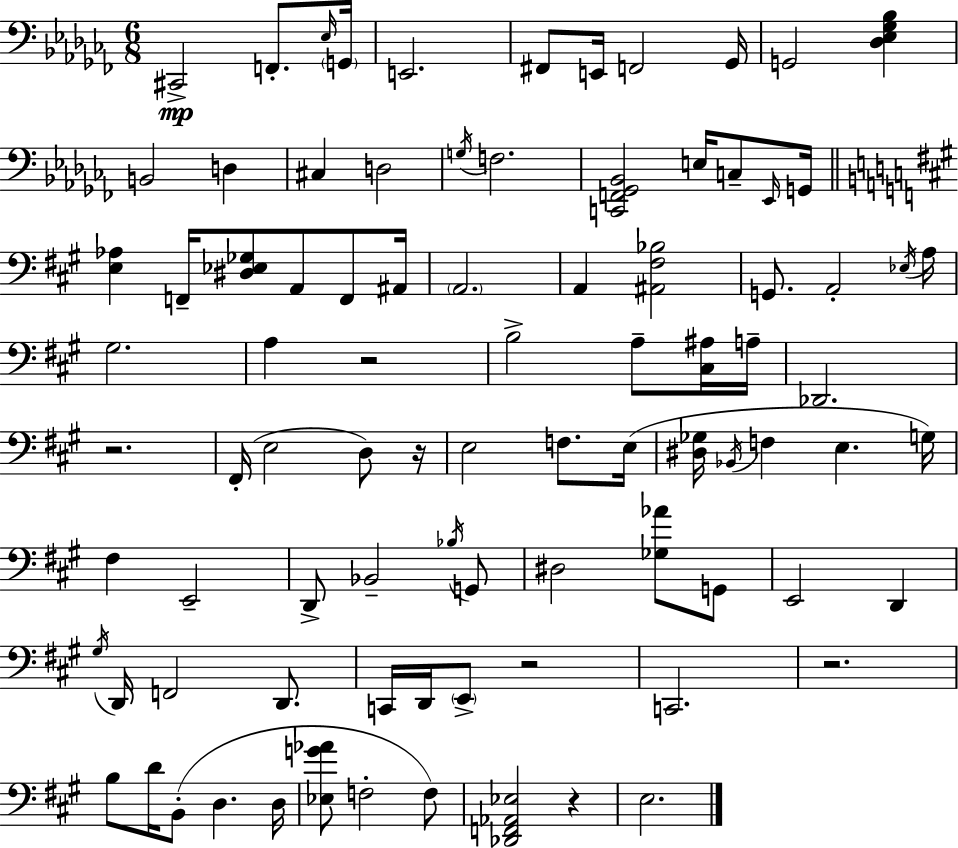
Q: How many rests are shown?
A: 6